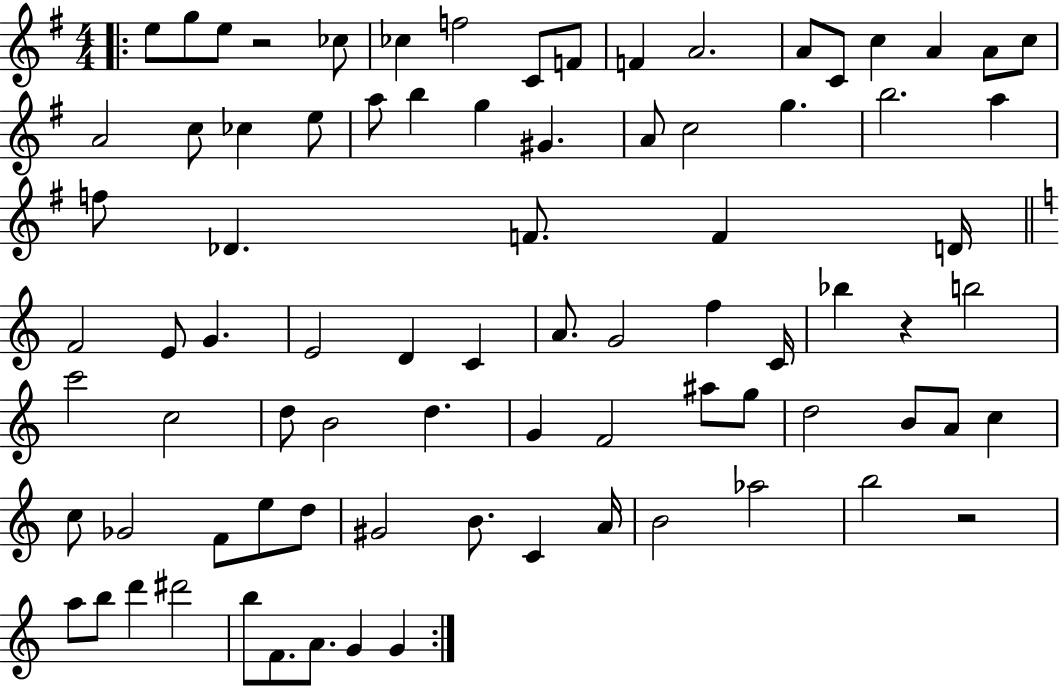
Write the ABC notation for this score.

X:1
T:
M:4/4
L:1/8
K:G
|: e g e z4 _c | _c2 =f4 =C =F | =F2 A6 | A C c2 A2 A c |
A4 c _c2 e | a b2 g2 ^G3 | A c4 g3 | b6 a2 |
=f _D3 =F3/2 =F2 =D/2 ||
K:C
F4 E G3 | E4 D2 C2 | A3/2 G4 f2 C/2 | _b2 z2 =b4 |
c'4 c4 | d B4 d3 | G2 F4 ^a g | d4 B A c2 |
c _G4 F e d | ^G4 B3/2 C2 A/2 | B4 _a4 | b4 z4 |
a b d'2 ^d'4 | b F3/2 A3/2 G2 G2 :|